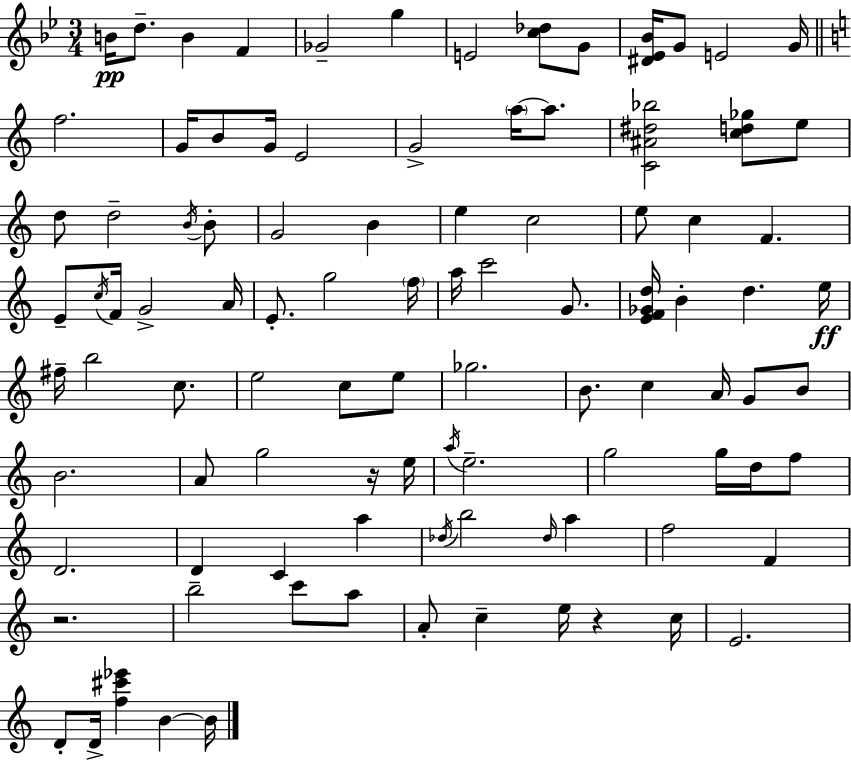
X:1
T:
M:3/4
L:1/8
K:Bb
!pp!=B/2 !tenuto!d3/2 =B2 F2 | !tenuto!_G4 =g2 | =E4 [c_d] G | [^DEB]/2 G =E4 G/2 ||
K:Am
f6 | G/2 B G/2 E4 | !accent!G4 a/2- a3/2 | [C^A^d_b]4 [c=d_g] e |
d !tenuto!d4 {/B/2} .B | G4 B2 | e2 c4 | e c2 F3 |
!tenuto!E {/c/2} F/2 !accent!G4 A/2 | .E3/2 g4 f/2 | a/2 c'4 G3/2 | [EF_Gd]/2 .B2 d3 !ff!e/2 |
!tenuto!^f/2 b4 c3/2 | e4 c e | _g6 | B3/2 c2 A/2 G B |
B6 | A g4 z/2 e/2 | {/a/2} !tenuto!e6 | g4 g/2 d/2 f |
D6 | D2 C2 a2 | {/_d/2} b4 {_d/2} a2 | f4 F2 |
z6 | !tenuto!b4 c' a | .A !tenuto!c2 e/2 z2 c/2 | E6 |
.D !accent!D/2 [f^c'_e']2 B2- B/2 |]